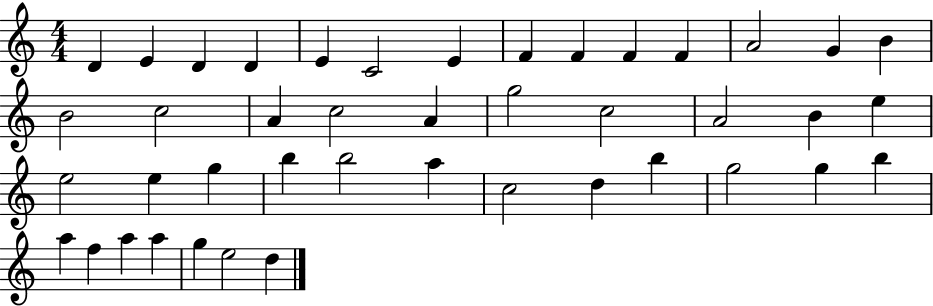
X:1
T:
M:4/4
L:1/8
K:C
D2 E2 D2 D2 | E2 C4 E2 | F2 F2 F2 F2 | A4 G2 B2 |
B4 c4 | A2 c4 A2 | g4 c4 | A4 B2 e2 |
e4 e2 g2 | b2 b4 a2 | c4 d2 b2 | g4 g2 b2 |
a2 f2 a2 a2 | g2 e4 d2 |]